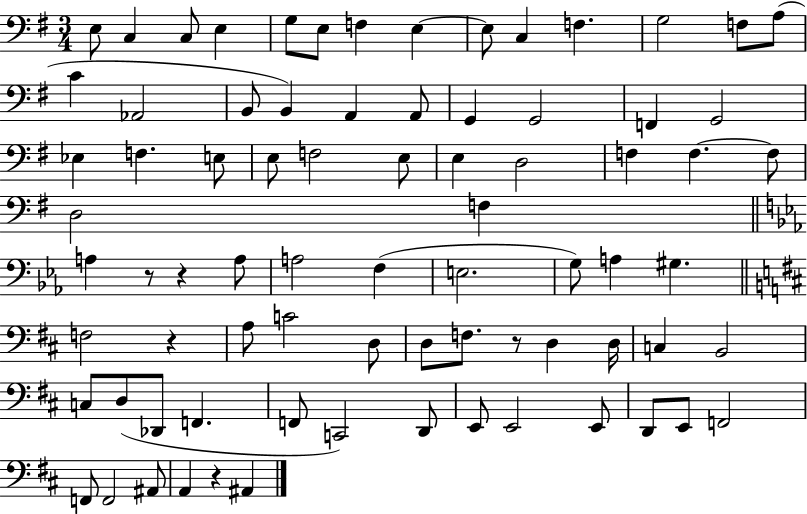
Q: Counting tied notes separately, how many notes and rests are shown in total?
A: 78